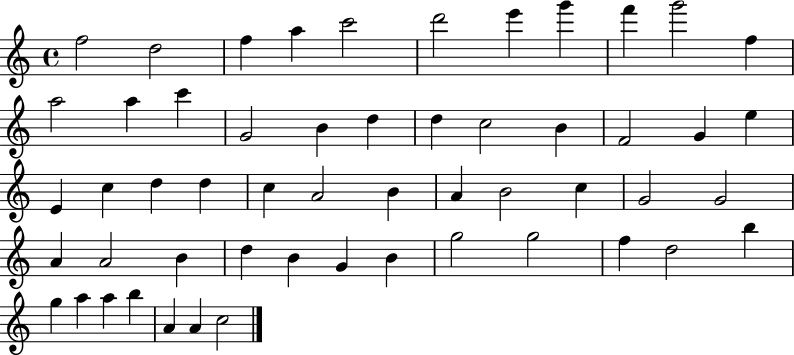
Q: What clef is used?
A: treble